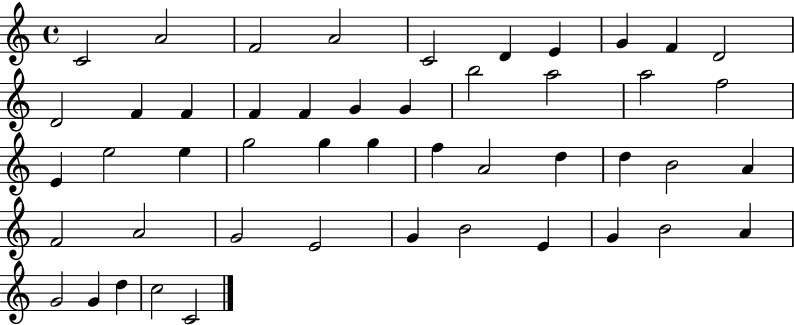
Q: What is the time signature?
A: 4/4